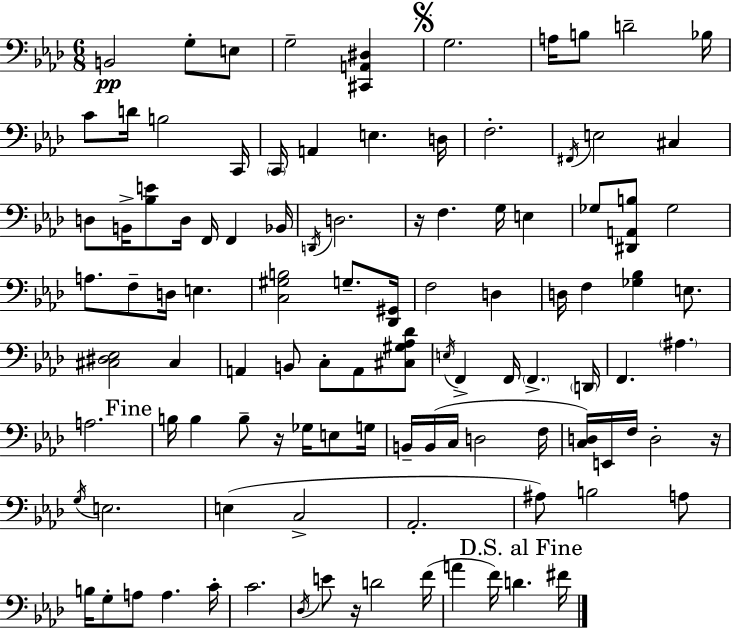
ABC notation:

X:1
T:
M:6/8
L:1/8
K:Fm clef=bass
!pp!=B,,4 .G, =E, | !tenuto!G,4 [^C,,=A,,^D,]2 !segno!| G,6 | =A,/2 =B, !tenuto!=D4 _B,/2 |
C =D/2 =B,4 C,,/2 | C,,/2 =A,,2 =E,3 =D,/2 | .F,6 | {/^F,,/2} =E,4 ^C,2 |
=D, !accent!=B,,/2 [_B,=E] =D,/2 F,,/2 F,,2 _B,,/2 | {/=D,,/2} =D,6 | z/2 F,3 G,/2 =E,2 | _G, [^D,,=A,,=B,] _G,4 |
=A,3/2 !tenuto!F, =D,/2 =E,3 | [C,^G,=B,]4 !tenuto!=G,3/2 [D,,^G,,]/2 | F,4 =D,2 | =D,/2 F,2 [_G,B,]2 =E,3/2 |
[^C,^D,E,]4 ^C,2 | =A,,2 =B,, .C, =A,, [^C,^G,_A,D] | {/=E,/2} !accent!F,,2 F,,/2 !accent!F,,3 =D,,/2 | F,,3 ^A,3 |
=A,6 "^Fine"| =B,/2 =B,2 !tenuto!=B, z/2 _G,/2 =E, =G,/2 | !tenuto!=B,,/2 (=B,,/2 C,/2 =D,4 F,/2 | [C,=D,]/2) =E,,/2 F,/2 .=D,4 z/2 |
{/G,/2} =E,6 | (=E,2 !accent!C,4 | .A,,6 | ^A,) =B,4 =A, |
=B,/2 .G, =A, =A,3 .C/2 | C6 | {/D,/2} =E z/2 =D4 (F/2 | =A2 F/2) =D3 ^F/2 "^D.S. al Fine"|]